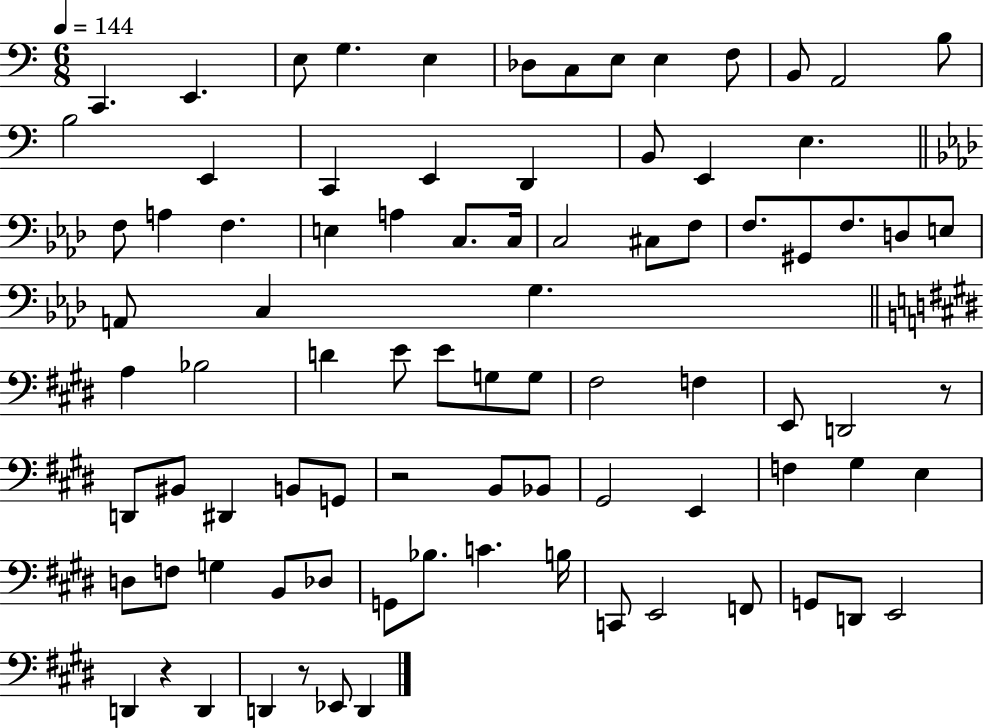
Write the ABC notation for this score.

X:1
T:
M:6/8
L:1/8
Q:1/4=144
K:C clef=bass
C,,3 E,,3 | E, G,3 E,2 | _D, C, E, E,2 F, | B,, A,,4 B, |
B,4 E,,2 | C,,2 E,,2 D,,2 | B,, E,,2 E,3 ||
K:Ab clef=bass
F, =A,2 F,3 | =E,2 =A,2 C,3/2 C,/2 | C,4 ^C, F, | F,3/2 ^G,, F,3/2 =D, =E, |
=A,, C,2 G,3 ||
K:E clef=bass
A,2 _B,4 | =D2 E E =G, =G, | F,4 =F,2 | E,, =D,,4 z |
=D,, ^B,, ^D,,2 =B,, =G,, | z4 B,, _B,, | G,,4 E,,2 | =F,2 G,2 E,2 |
=D, =F, =G,2 B,, _D, | =G,, _B,3/2 =C3 =B,/2 | =C,, E,,4 =F,, | =G,, =D,, E,,4 |
=D,,2 z2 =D,,2 | =D,,2 z _E,, =D,,2 |]